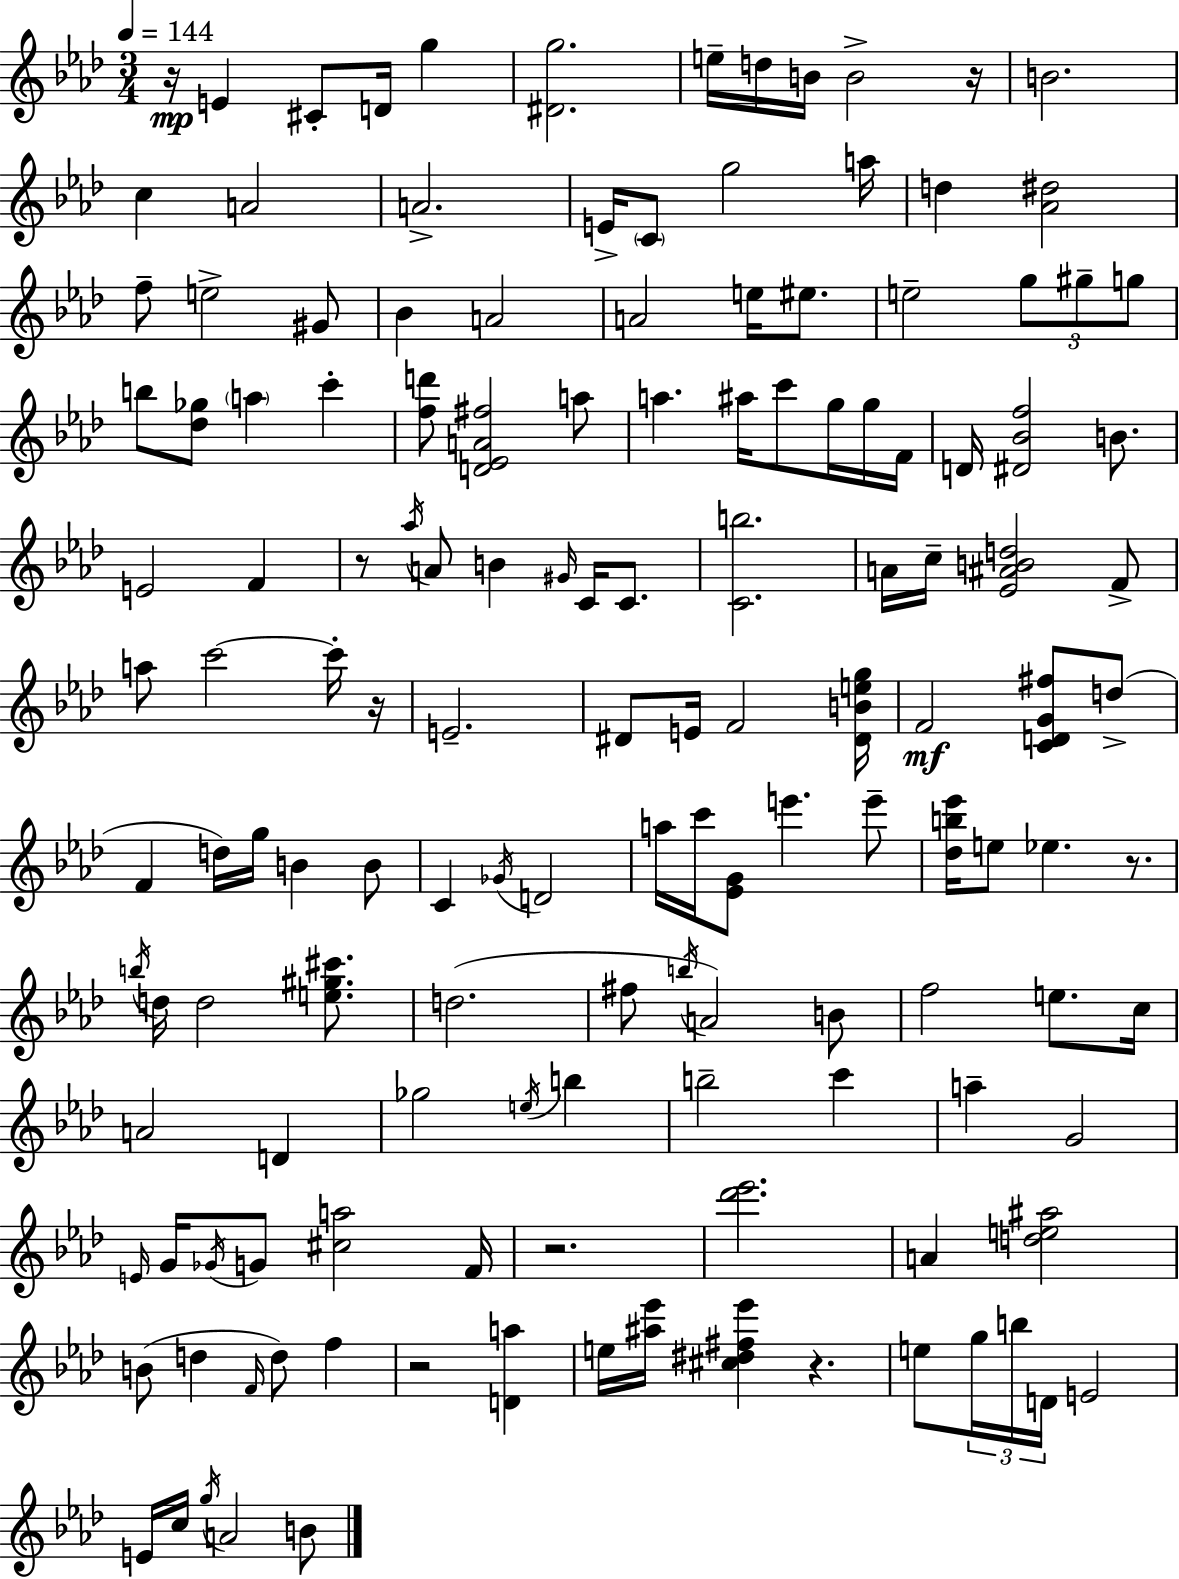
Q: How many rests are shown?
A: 8